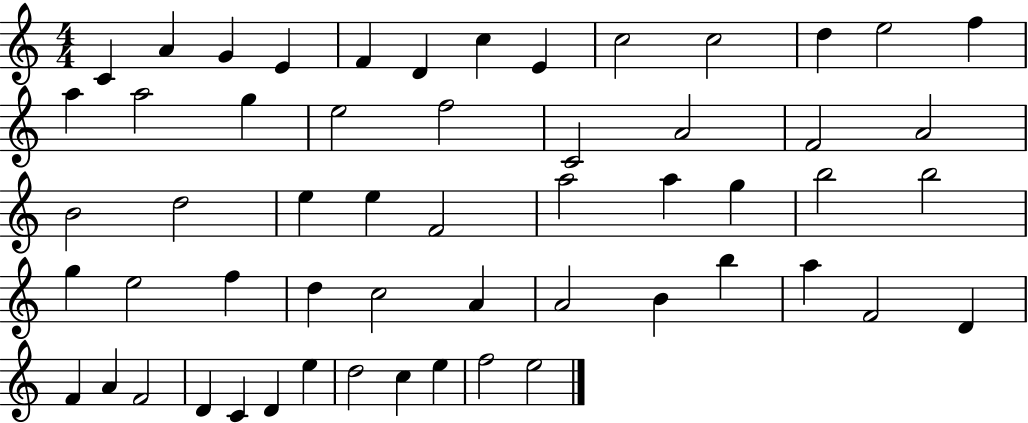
C4/q A4/q G4/q E4/q F4/q D4/q C5/q E4/q C5/h C5/h D5/q E5/h F5/q A5/q A5/h G5/q E5/h F5/h C4/h A4/h F4/h A4/h B4/h D5/h E5/q E5/q F4/h A5/h A5/q G5/q B5/h B5/h G5/q E5/h F5/q D5/q C5/h A4/q A4/h B4/q B5/q A5/q F4/h D4/q F4/q A4/q F4/h D4/q C4/q D4/q E5/q D5/h C5/q E5/q F5/h E5/h